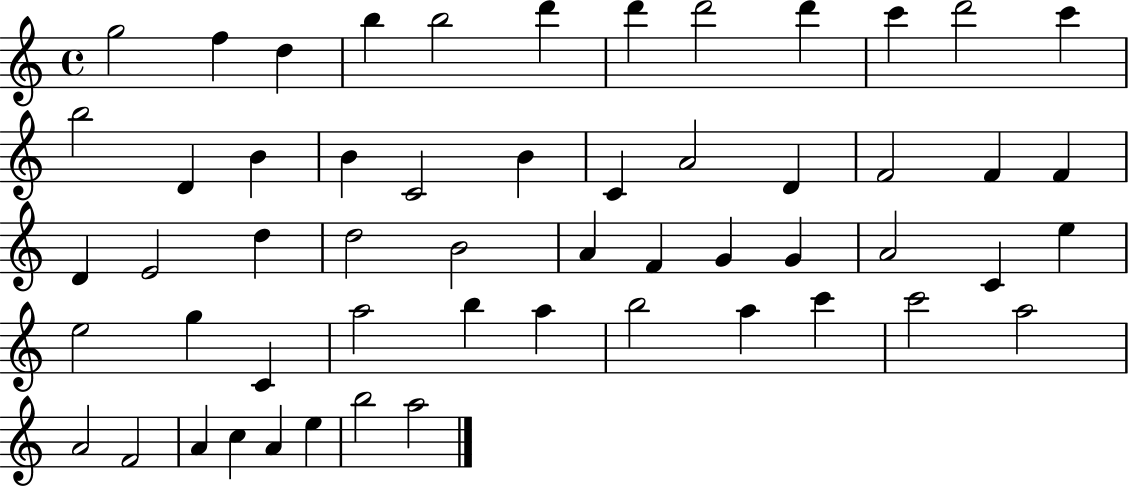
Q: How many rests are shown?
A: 0